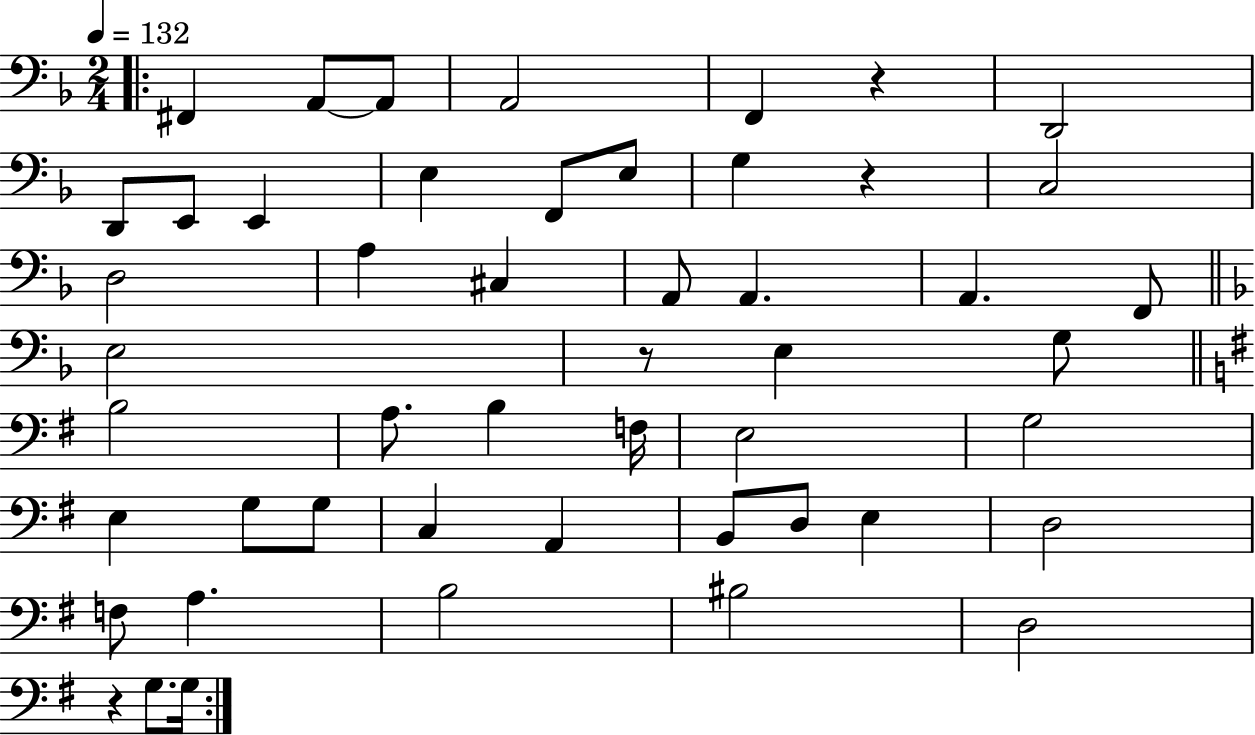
{
  \clef bass
  \numericTimeSignature
  \time 2/4
  \key f \major
  \tempo 4 = 132
  \repeat volta 2 { \bar ".|:" fis,4 a,8~ a,8 | a,2 | f,4 r4 | d,2 | \break d,8 e,8 e,4 | e4 f,8 e8 | g4 r4 | c2 | \break d2 | a4 cis4 | a,8 a,4. | a,4. f,8 | \break \bar "||" \break \key d \minor e2 | r8 e4 g8 | \bar "||" \break \key e \minor b2 | a8. b4 f16 | e2 | g2 | \break e4 g8 g8 | c4 a,4 | b,8 d8 e4 | d2 | \break f8 a4. | b2 | bis2 | d2 | \break r4 g8. g16 | }
}